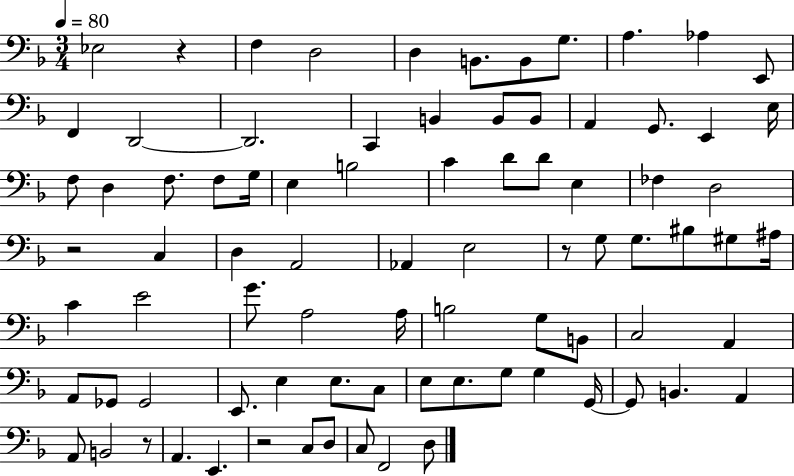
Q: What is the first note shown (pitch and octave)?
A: Eb3